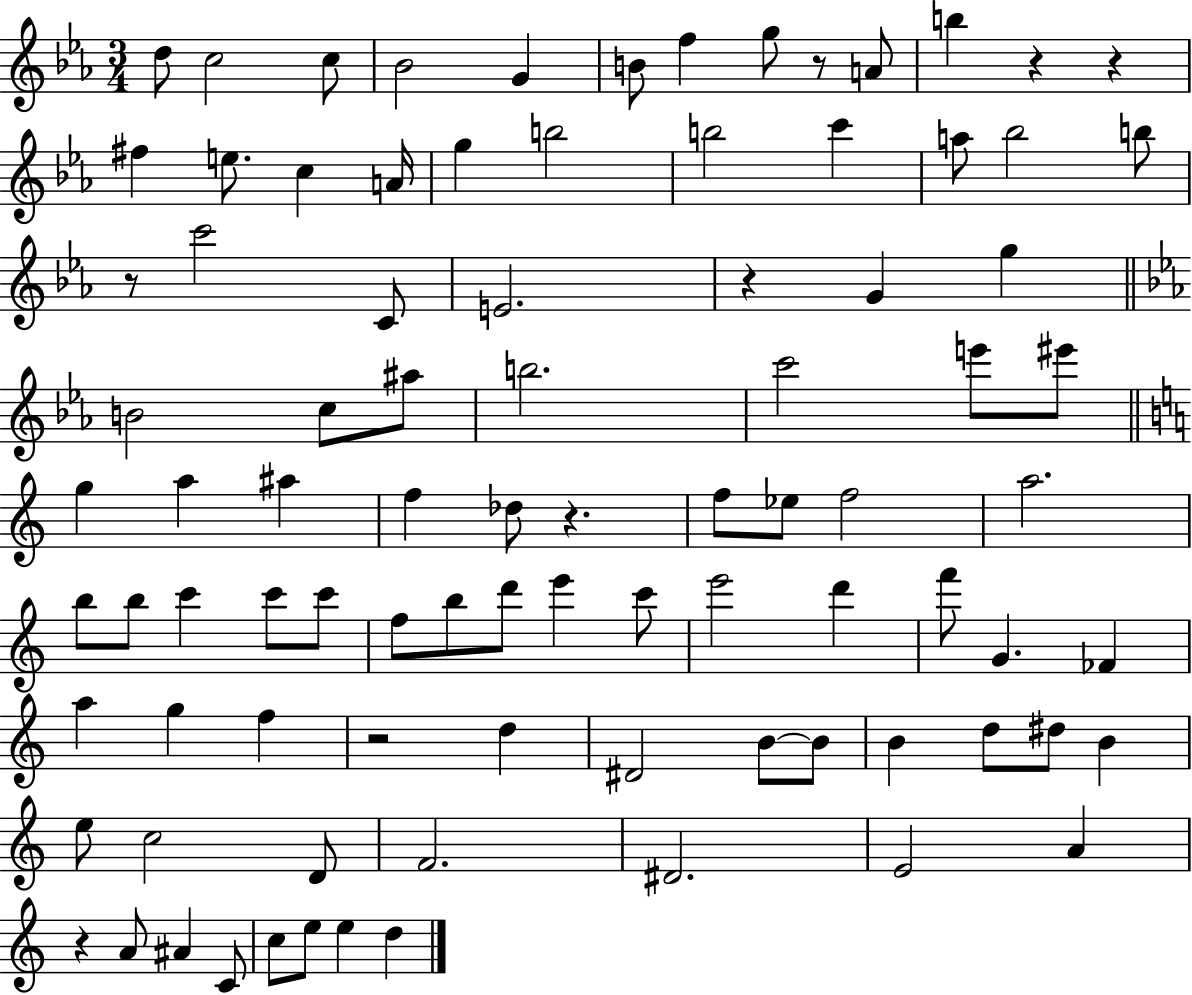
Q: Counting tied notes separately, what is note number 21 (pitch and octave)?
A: B5